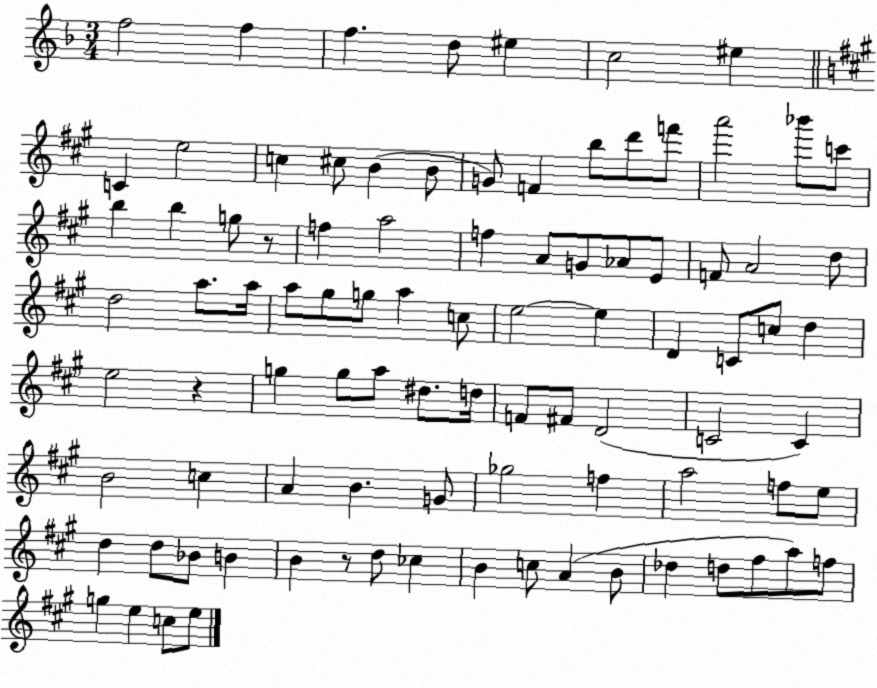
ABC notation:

X:1
T:
M:3/4
L:1/8
K:F
f4 f2 | f3 d ^e2 | c4 ^e2 ||
K:A
=C2 e4 | =c2 ^c (B2 B | =G) =F2 b d' =f' | a'4 _b' =c' |
b2 b2 =g z | =f2 a4 | =f2 A =G _A E | =F A4 d |
d4 a3/2 a/2 | a g =g a2 =c | e4- e2 | D2 =C =c d2 |
e4 z2 | =g2 =g a ^d3/2 =d/2 | =F ^F (D4 | =C4 =C2) |
B4 =c2 | A2 B3 =G | _g4 =f2 | a4 =f e |
d2 d _B =B2 | B2 z d _c2 | B2 =c (A2 B | _d2 =d f a) =f |
=g2 e2 =c e |]